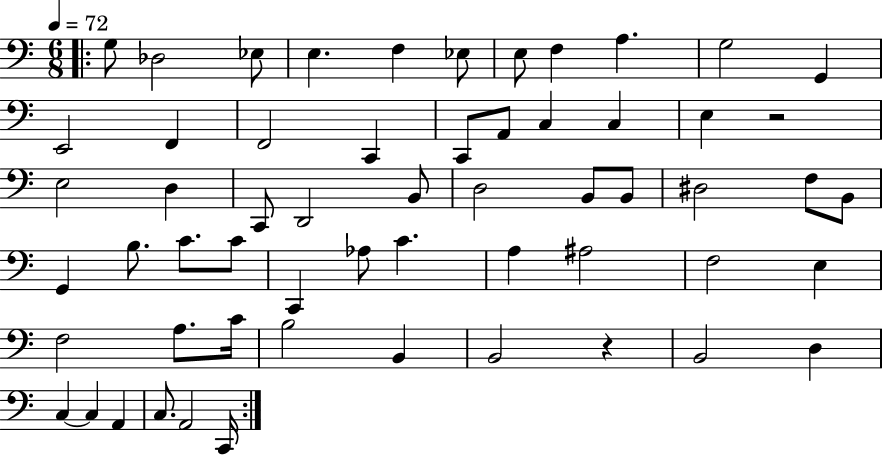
X:1
T:
M:6/8
L:1/8
Q:1/4=72
K:C clef=bass
|: G, _D,4 _E, | E,3 F,2 _E, | E, F,2 A,3 | G,4 G,,2 |
E,,4 F,,2 | F,,4 C,,2 | C,, A,, C,2 C,2 | E,2 z4 |
E,4 D,2 | C,, D,,4 B,, | D,4 B,, B,, | ^D,4 F, B,, |
G,,2 B,3/2 C3/2 C | C,,2 _A, C3 | A,2 ^A,4 | F,4 E,2 |
F,4 A,3/2 C/2 | B,4 B,,2 | B,,4 z2 | B,,4 D,2 |
C,2- C,2 A,,2 | C,3/2 A,,4 C,,/2 :|